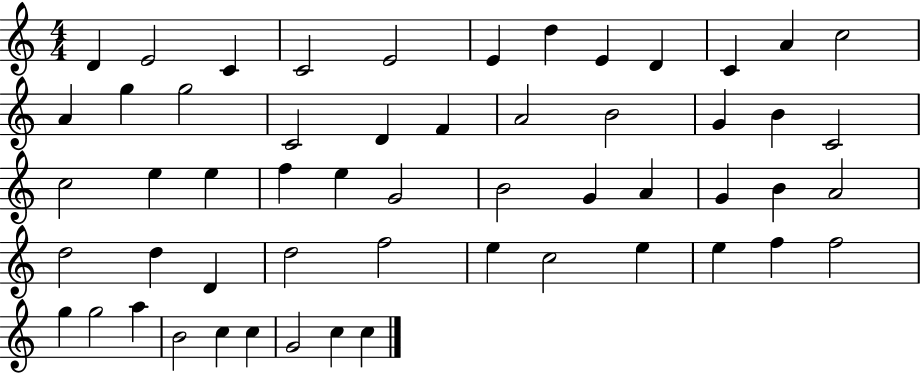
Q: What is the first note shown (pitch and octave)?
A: D4